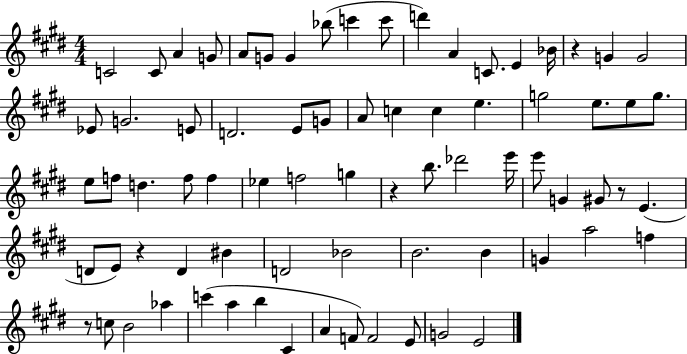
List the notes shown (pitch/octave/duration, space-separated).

C4/h C4/e A4/q G4/e A4/e G4/e G4/q Bb5/e C6/q C6/e D6/q A4/q C4/e. E4/q Bb4/s R/q G4/q G4/h Eb4/e G4/h. E4/e D4/h. E4/e G4/e A4/e C5/q C5/q E5/q. G5/h E5/e. E5/e G5/e. E5/e F5/e D5/q. F5/e F5/q Eb5/q F5/h G5/q R/q B5/e. Db6/h E6/s E6/e G4/q G#4/e R/e E4/q. D4/e E4/e R/q D4/q B#4/q D4/h Bb4/h B4/h. B4/q G4/q A5/h F5/q R/e C5/e B4/h Ab5/q C6/q A5/q B5/q C#4/q A4/q F4/e F4/h E4/e G4/h E4/h